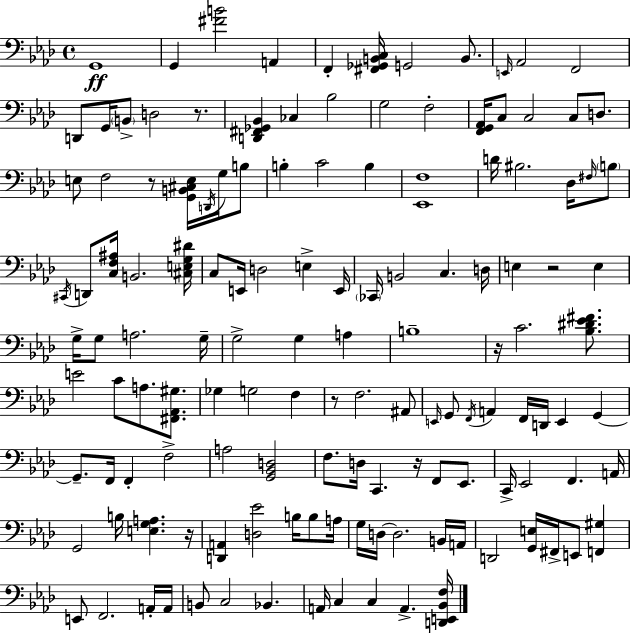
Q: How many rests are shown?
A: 7